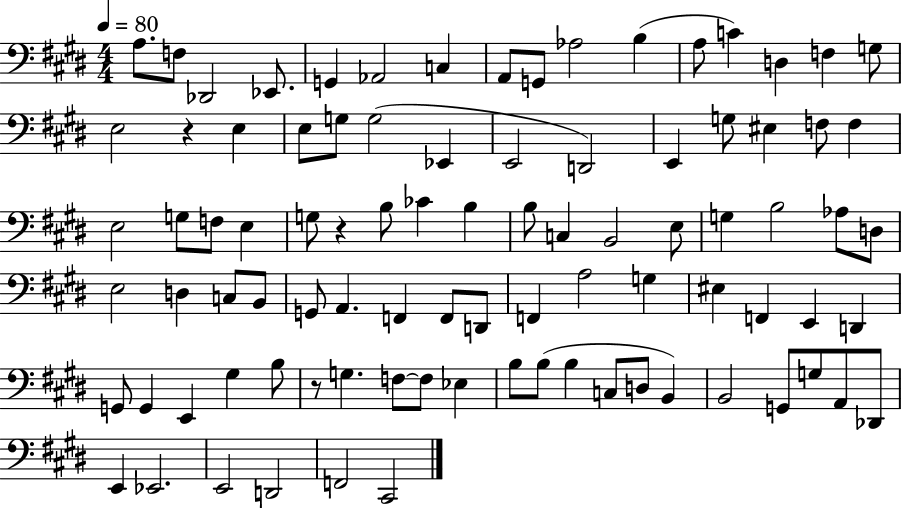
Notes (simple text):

A3/e. F3/e Db2/h Eb2/e. G2/q Ab2/h C3/q A2/e G2/e Ab3/h B3/q A3/e C4/q D3/q F3/q G3/e E3/h R/q E3/q E3/e G3/e G3/h Eb2/q E2/h D2/h E2/q G3/e E#3/q F3/e F3/q E3/h G3/e F3/e E3/q G3/e R/q B3/e Cb4/q B3/q B3/e C3/q B2/h E3/e G3/q B3/h Ab3/e D3/e E3/h D3/q C3/e B2/e G2/e A2/q. F2/q F2/e D2/e F2/q A3/h G3/q E#3/q F2/q E2/q D2/q G2/e G2/q E2/q G#3/q B3/e R/e G3/q. F3/e F3/e Eb3/q B3/e B3/e B3/q C3/e D3/e B2/q B2/h G2/e G3/e A2/e Db2/e E2/q Eb2/h. E2/h D2/h F2/h C#2/h